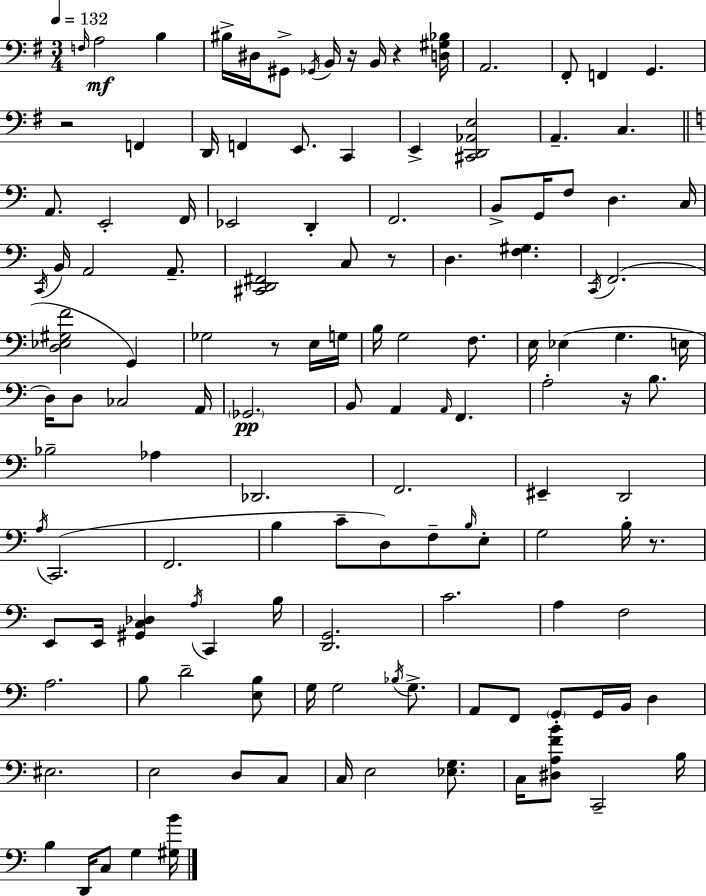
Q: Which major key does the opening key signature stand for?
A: G major